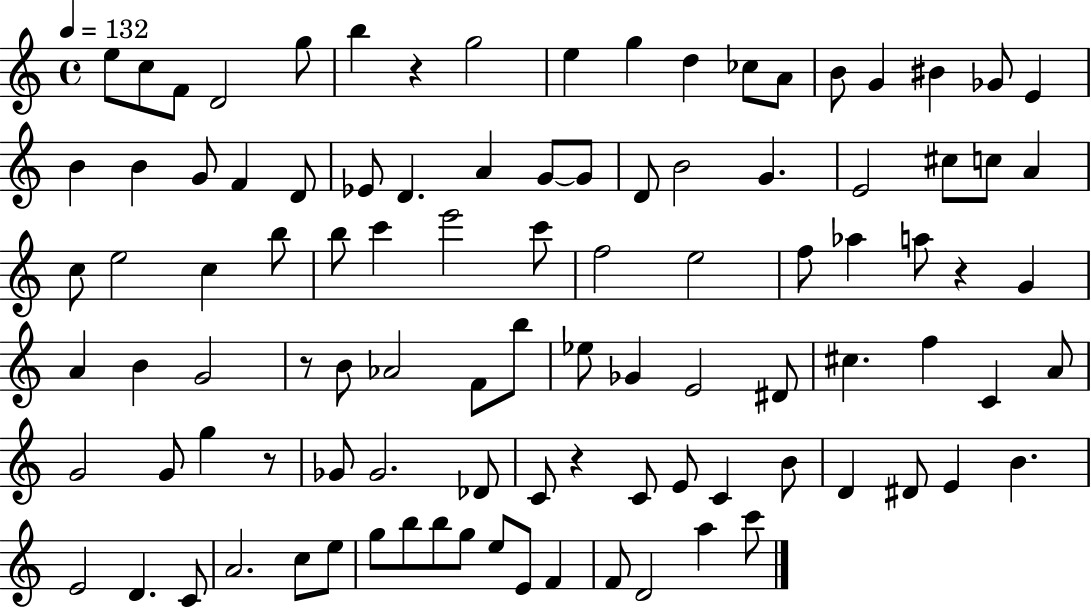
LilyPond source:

{
  \clef treble
  \time 4/4
  \defaultTimeSignature
  \key c \major
  \tempo 4 = 132
  e''8 c''8 f'8 d'2 g''8 | b''4 r4 g''2 | e''4 g''4 d''4 ces''8 a'8 | b'8 g'4 bis'4 ges'8 e'4 | \break b'4 b'4 g'8 f'4 d'8 | ees'8 d'4. a'4 g'8~ g'8 | d'8 b'2 g'4. | e'2 cis''8 c''8 a'4 | \break c''8 e''2 c''4 b''8 | b''8 c'''4 e'''2 c'''8 | f''2 e''2 | f''8 aes''4 a''8 r4 g'4 | \break a'4 b'4 g'2 | r8 b'8 aes'2 f'8 b''8 | ees''8 ges'4 e'2 dis'8 | cis''4. f''4 c'4 a'8 | \break g'2 g'8 g''4 r8 | ges'8 ges'2. des'8 | c'8 r4 c'8 e'8 c'4 b'8 | d'4 dis'8 e'4 b'4. | \break e'2 d'4. c'8 | a'2. c''8 e''8 | g''8 b''8 b''8 g''8 e''8 e'8 f'4 | f'8 d'2 a''4 c'''8 | \break \bar "|."
}